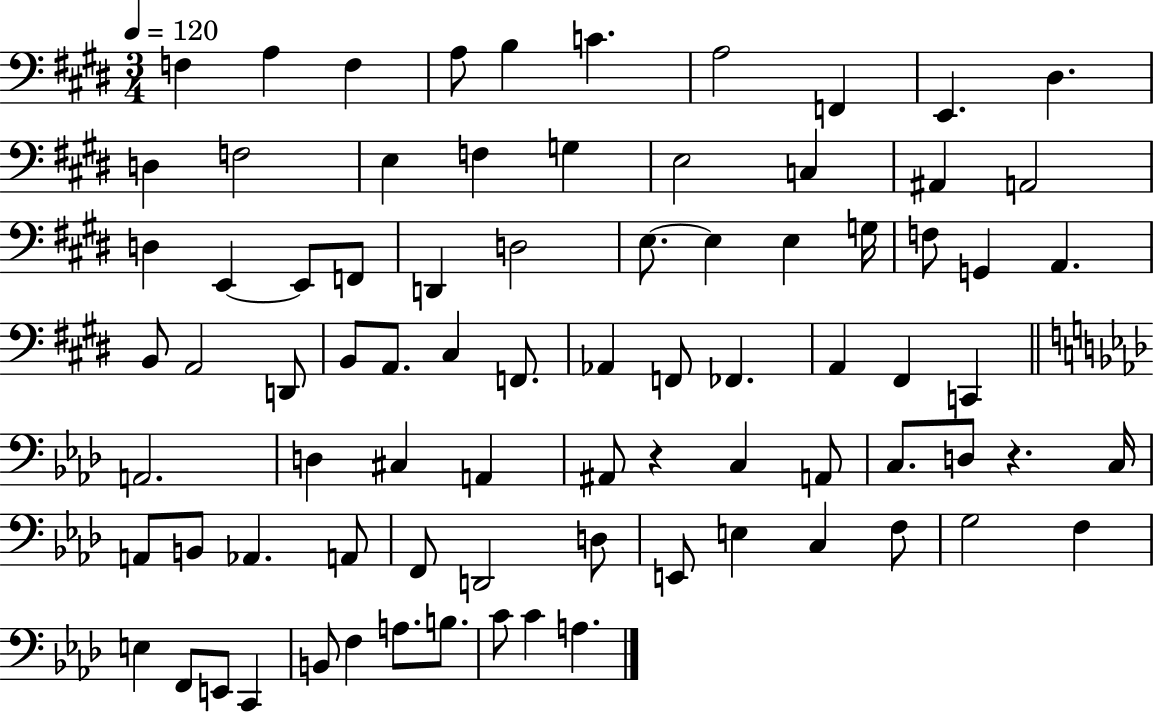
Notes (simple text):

F3/q A3/q F3/q A3/e B3/q C4/q. A3/h F2/q E2/q. D#3/q. D3/q F3/h E3/q F3/q G3/q E3/h C3/q A#2/q A2/h D3/q E2/q E2/e F2/e D2/q D3/h E3/e. E3/q E3/q G3/s F3/e G2/q A2/q. B2/e A2/h D2/e B2/e A2/e. C#3/q F2/e. Ab2/q F2/e Fb2/q. A2/q F#2/q C2/q A2/h. D3/q C#3/q A2/q A#2/e R/q C3/q A2/e C3/e. D3/e R/q. C3/s A2/e B2/e Ab2/q. A2/e F2/e D2/h D3/e E2/e E3/q C3/q F3/e G3/h F3/q E3/q F2/e E2/e C2/q B2/e F3/q A3/e. B3/e. C4/e C4/q A3/q.